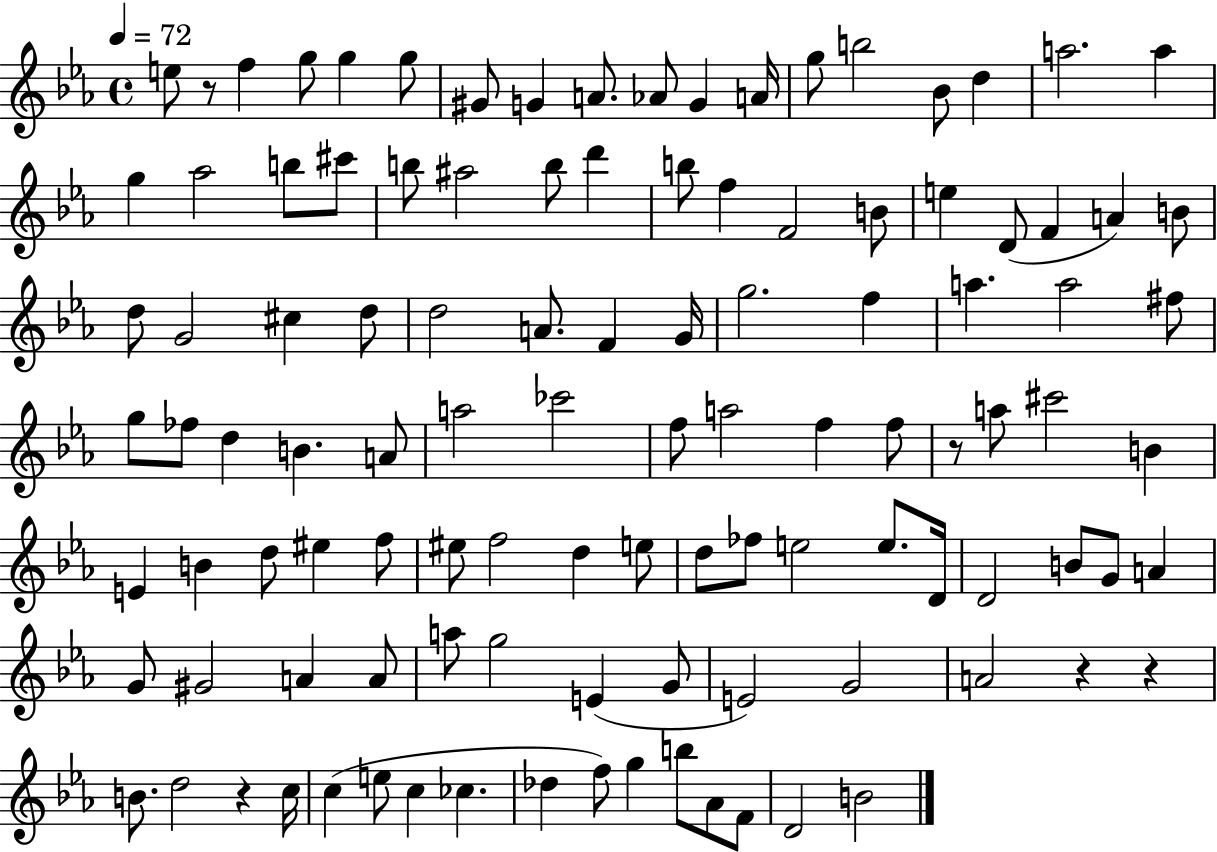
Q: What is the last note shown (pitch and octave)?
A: B4